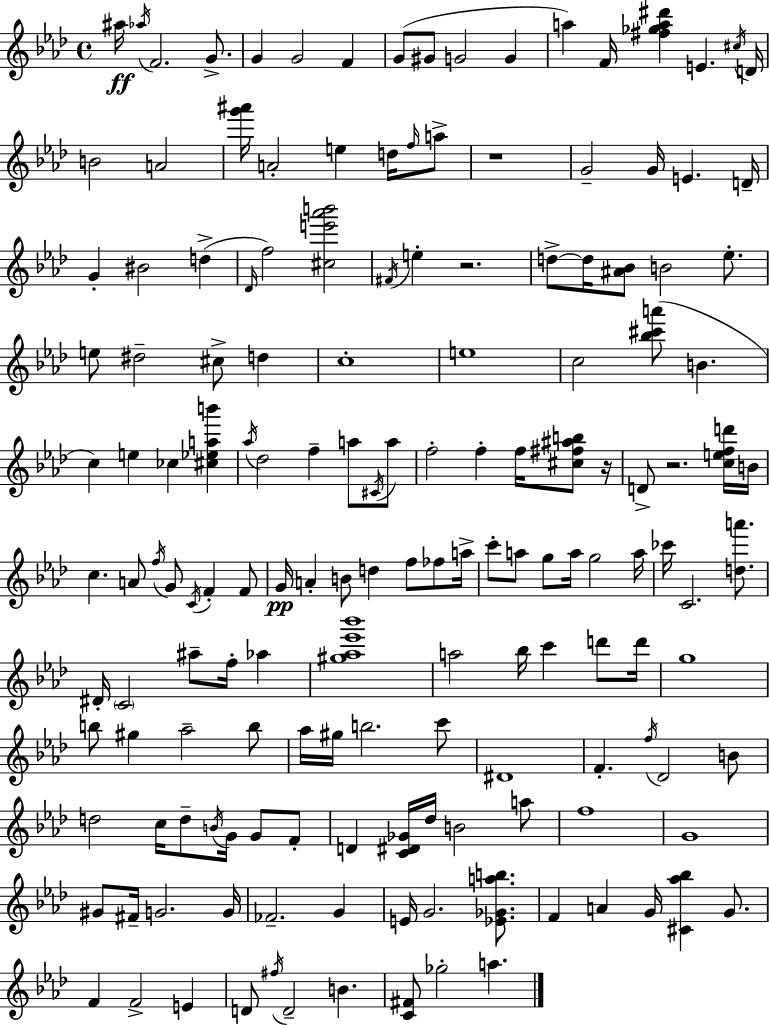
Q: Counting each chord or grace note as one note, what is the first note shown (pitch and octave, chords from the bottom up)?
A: A#5